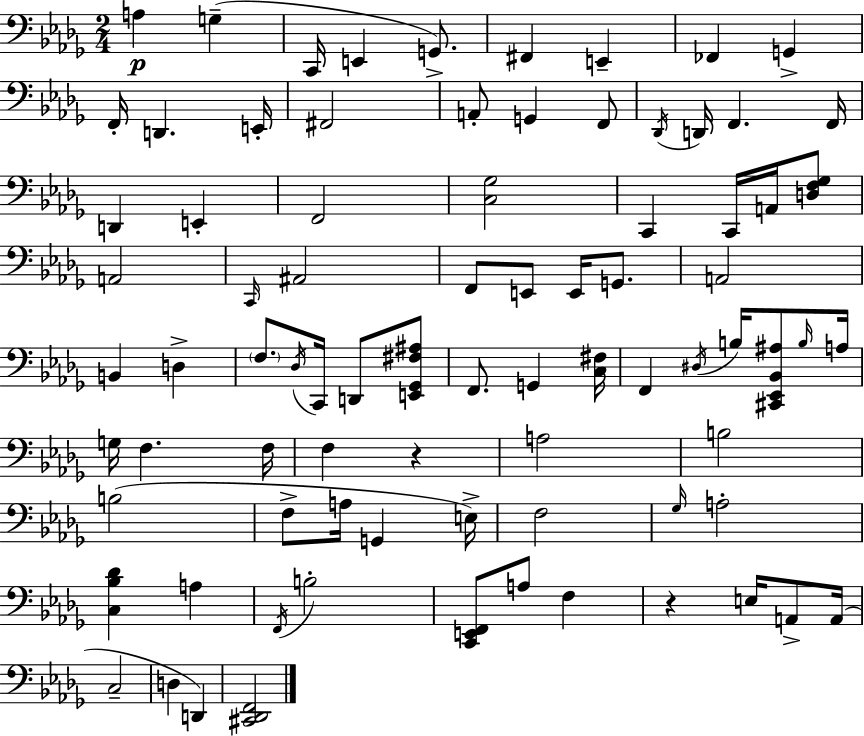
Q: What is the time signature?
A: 2/4